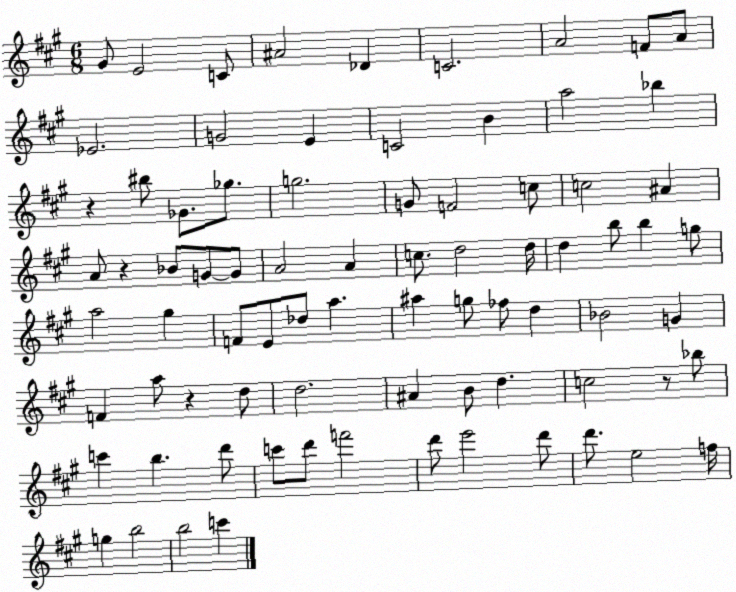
X:1
T:
M:6/8
L:1/8
K:A
G E4 =C | ^A4 _D2 | =C6 | A4 =F A |
_E6 | =G4 E2 | =C4 B2 | a4 _b2 |
z2 ^b _G3/2 _g3/2 | =g6 | =G =F4 =c | =c4 ^A2 |
A z2 _B =G- =G | A4 A2 | =c3/2 d4 d/2 | d2 b b2 =g |
a4 g2 | =F E _d a3 | ^a2 =g _f d2 | _B4 =G2 |
=F2 a z2 d | d6 | ^A2 B d3 | =c4 z _b |
=c'2 b3 d' | =c' d' =f'4 | d' e'4 d' | d'3/2 e4 =f/2 |
=g2 b4 | b4 =c'2 |]